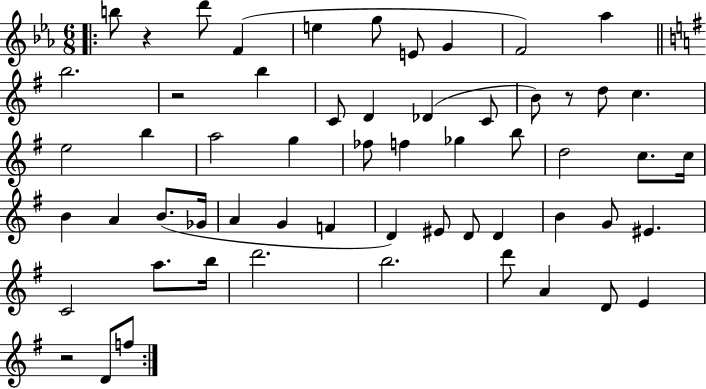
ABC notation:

X:1
T:
M:6/8
L:1/8
K:Eb
|: =b z2 d' (F2 | =e2 g =E G2 | F4) a2 ||
K:G
b6 | z4 b2 | C D2 (_D2 C | B) z d c3 |
e4 b2 | a4 g2 | _f =f2 _g2 b | d4 c3/2 c/2 |
B2 A2 (B3/2 _G/2 | A2 G2 =F2 | D2) ^E D D2 | B2 G ^E3 |
C4 a3/2 b/2 | d'6 | b6 | d' A2 D E2 |
z4 D =f :|